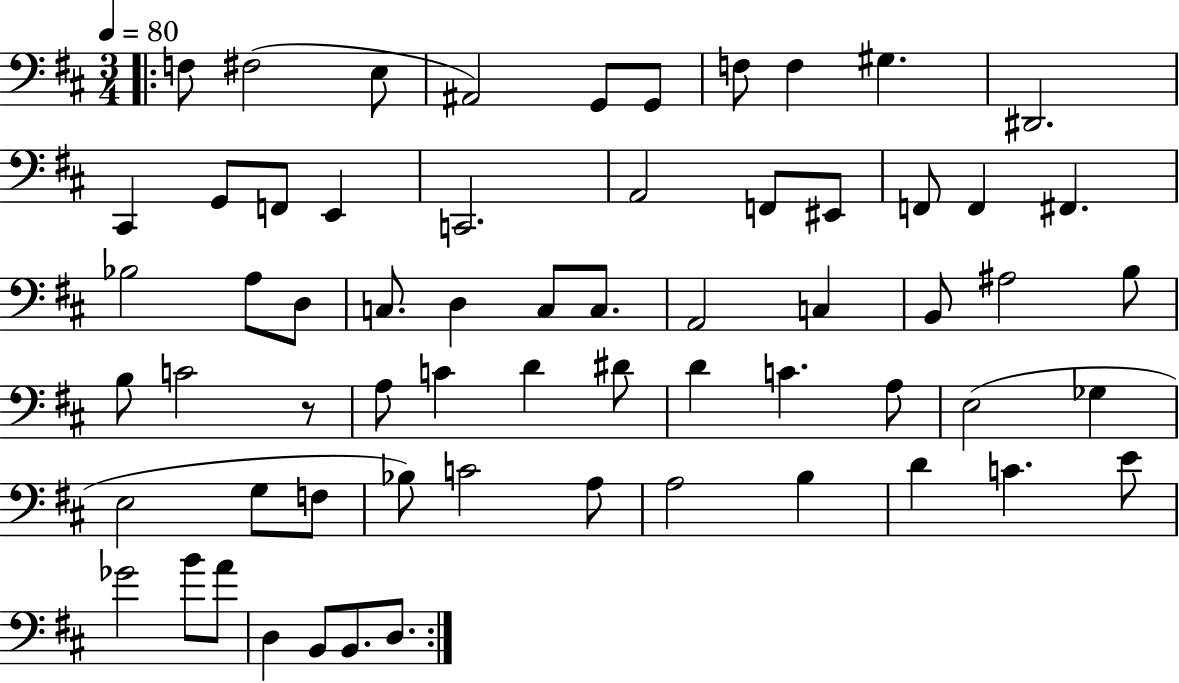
X:1
T:
M:3/4
L:1/8
Q:1/4=80
K:D clef=bass
|: =F, (^F,4 E, | ^A,,4) G,, G,, | =F, =F,2 ^G,3 | ^D,,6 |
C,,2 G,, =F,, E,,2 | =C,,6 | A,,4 =F,, ^E,, | =F,, =F,,2 ^F,,3 |
_B,4 A, D, | =C,3/2 D,2 =C, =C,3/2 | A,,4 =C,2 | B,, ^A,4 B, |
B, =C4 z | A, =C2 D2 ^D | D2 =C3 A, | (E,4 _G,2 |
E,4 G, =F, | _B,) =C4 A, | A,4 B,2 | D2 =C3 E |
_G4 B A | D,2 B,, B,,3/2 D,3/2 :|